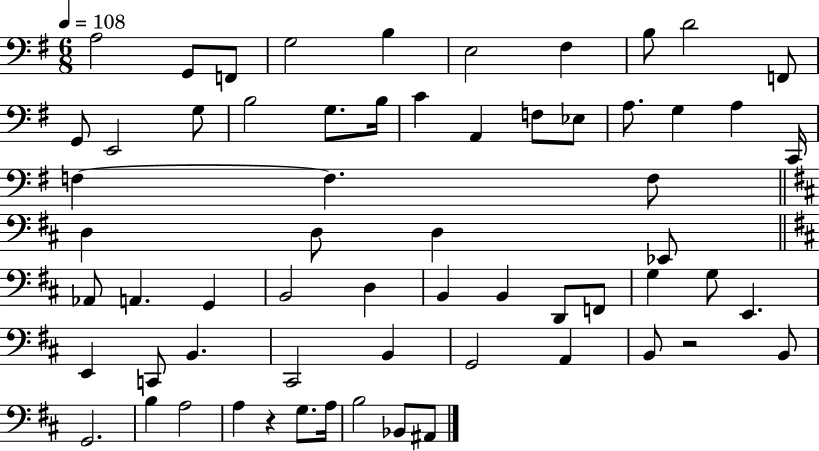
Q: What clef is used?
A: bass